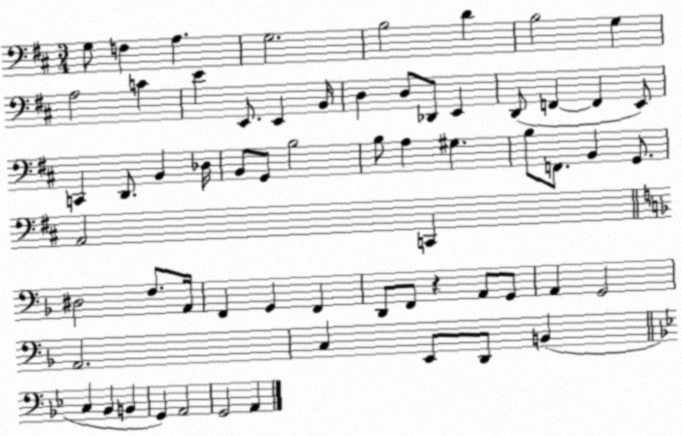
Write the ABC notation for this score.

X:1
T:
M:3/4
L:1/8
K:D clef=bass
G, =F,2 A,3 | G,6 | B,4 D2 | B,4 G,2 |
A,4 =C2 | E2 E,,3/2 E,,2 B,,/2 | D,2 D, _D,, E,,2 | (D,, =F,,2- =F,,2 E,,) |
=C,,2 D,,3/2 B,,2 _D,/2 | B,, G,, B,4 | B, A,2 ^G,3 | B, =F,,3/2 B,,2 G,,3/2 |
A,,4 =C,,2 ||
K:F clef=bass
^D,4 F,3/2 A,,/2 | F,,2 G,,2 F,,2 | D,, F,, z2 A,, G,, | A,,2 G,,4 |
A,,6 | C,2 E,, D,, (=B,,2 ||
K:Gm clef=bass
C,2 B,,2 =B,,2 | G,,2) A,,4 | G,,4 A,,2 |]